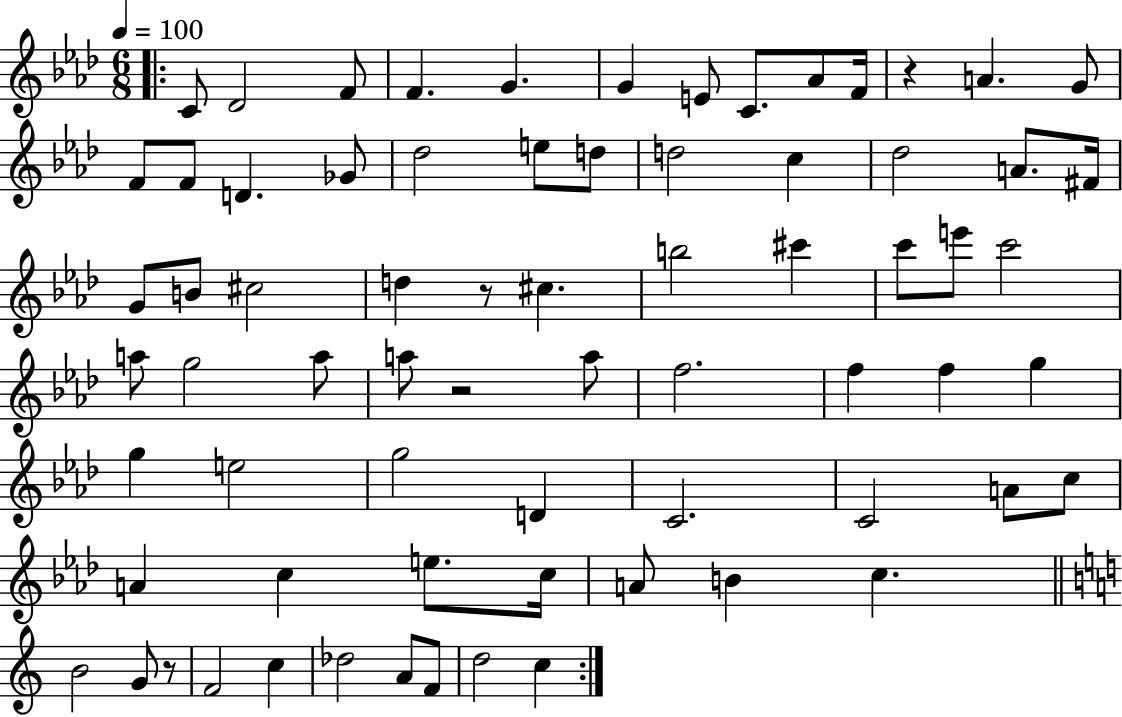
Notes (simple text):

C4/e Db4/h F4/e F4/q. G4/q. G4/q E4/e C4/e. Ab4/e F4/s R/q A4/q. G4/e F4/e F4/e D4/q. Gb4/e Db5/h E5/e D5/e D5/h C5/q Db5/h A4/e. F#4/s G4/e B4/e C#5/h D5/q R/e C#5/q. B5/h C#6/q C6/e E6/e C6/h A5/e G5/h A5/e A5/e R/h A5/e F5/h. F5/q F5/q G5/q G5/q E5/h G5/h D4/q C4/h. C4/h A4/e C5/e A4/q C5/q E5/e. C5/s A4/e B4/q C5/q. B4/h G4/e R/e F4/h C5/q Db5/h A4/e F4/e D5/h C5/q